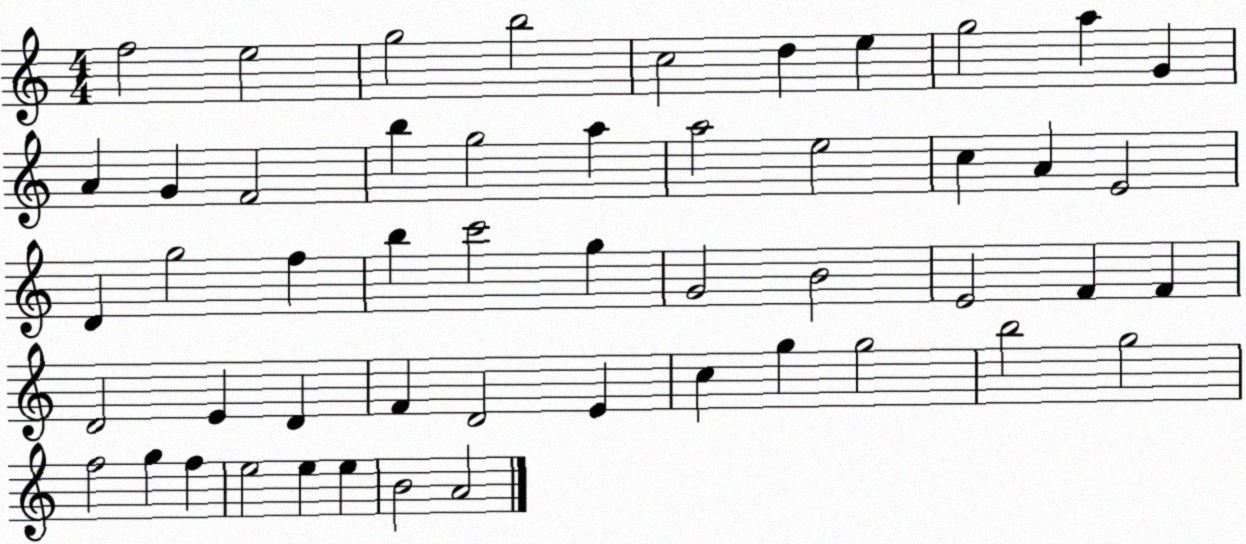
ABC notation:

X:1
T:
M:4/4
L:1/8
K:C
f4 e4 | g4 b4 | c4 d2 e2 | g4 a2 G2 |
A2 G2 F4 | b2 g4 a2 | a4 e4 | c2 A2 E4 |
D2 g4 f2 | b2 c'4 g2 | G4 B4 | E4 F2 F2 |
D4 E2 D2 | F2 D4 E2 | c2 g2 g4 | b4 g4 |
f4 g2 f2 | e4 e2 e2 | B4 A4 |]